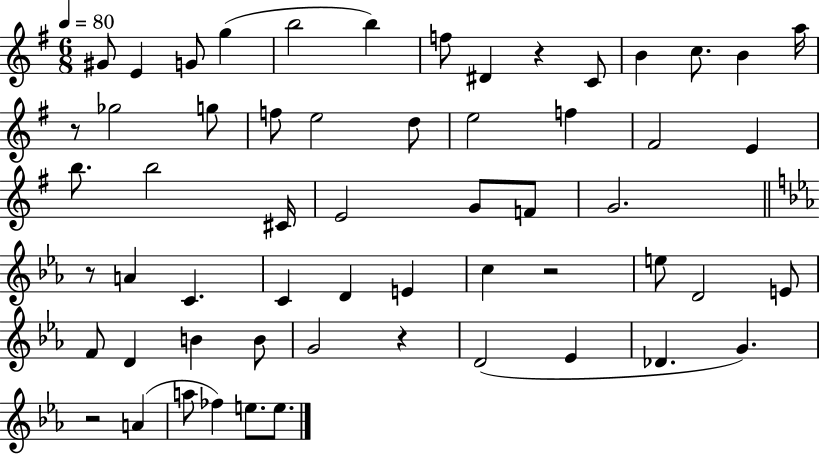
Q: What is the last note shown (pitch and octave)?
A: E5